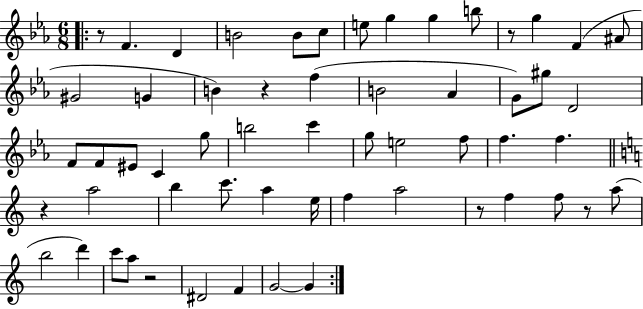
R/e F4/q. D4/q B4/h B4/e C5/e E5/e G5/q G5/q B5/e R/e G5/q F4/q A#4/e G#4/h G4/q B4/q R/q F5/q B4/h Ab4/q G4/e G#5/e D4/h F4/e F4/e E#4/e C4/q G5/e B5/h C6/q G5/e E5/h F5/e F5/q. F5/q. R/q A5/h B5/q C6/e. A5/q E5/s F5/q A5/h R/e F5/q F5/e R/e A5/e B5/h D6/q C6/e A5/e R/h D#4/h F4/q G4/h G4/q